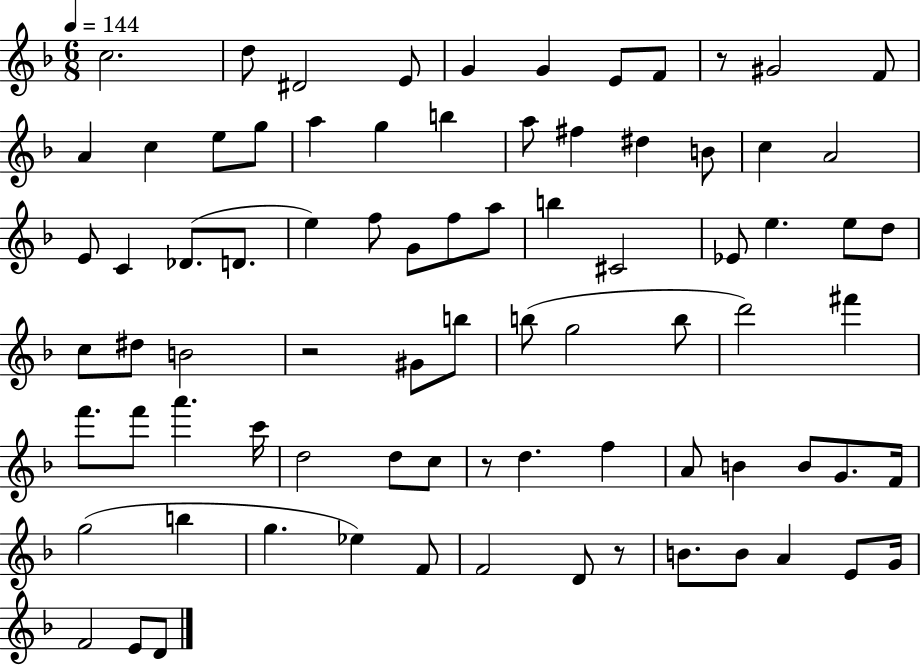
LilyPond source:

{
  \clef treble
  \numericTimeSignature
  \time 6/8
  \key f \major
  \tempo 4 = 144
  c''2. | d''8 dis'2 e'8 | g'4 g'4 e'8 f'8 | r8 gis'2 f'8 | \break a'4 c''4 e''8 g''8 | a''4 g''4 b''4 | a''8 fis''4 dis''4 b'8 | c''4 a'2 | \break e'8 c'4 des'8.( d'8. | e''4) f''8 g'8 f''8 a''8 | b''4 cis'2 | ees'8 e''4. e''8 d''8 | \break c''8 dis''8 b'2 | r2 gis'8 b''8 | b''8( g''2 b''8 | d'''2) fis'''4 | \break f'''8. f'''8 a'''4. c'''16 | d''2 d''8 c''8 | r8 d''4. f''4 | a'8 b'4 b'8 g'8. f'16 | \break g''2( b''4 | g''4. ees''4) f'8 | f'2 d'8 r8 | b'8. b'8 a'4 e'8 g'16 | \break f'2 e'8 d'8 | \bar "|."
}